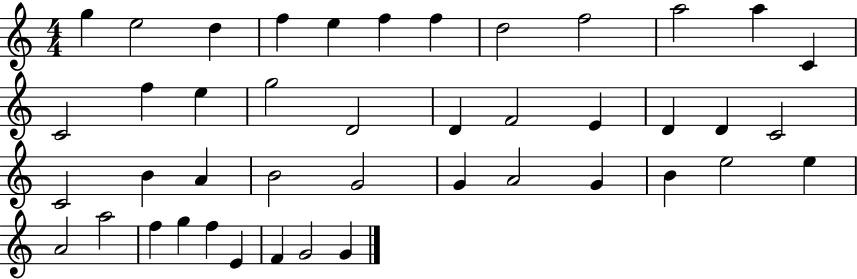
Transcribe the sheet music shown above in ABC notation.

X:1
T:
M:4/4
L:1/8
K:C
g2 e4 d2 | f2 e2 f2 f2 | d4 f4 | a4 a2 C2 |
C4 f2 e2 | g4 D4 | D2 F4 E2 | D2 D2 C4 |
C4 B2 A2 | B4 G4 | G2 A4 G2 | B2 e4 e2 |
A4 a4 | f2 g2 f2 E2 | F2 G4 G2 |]